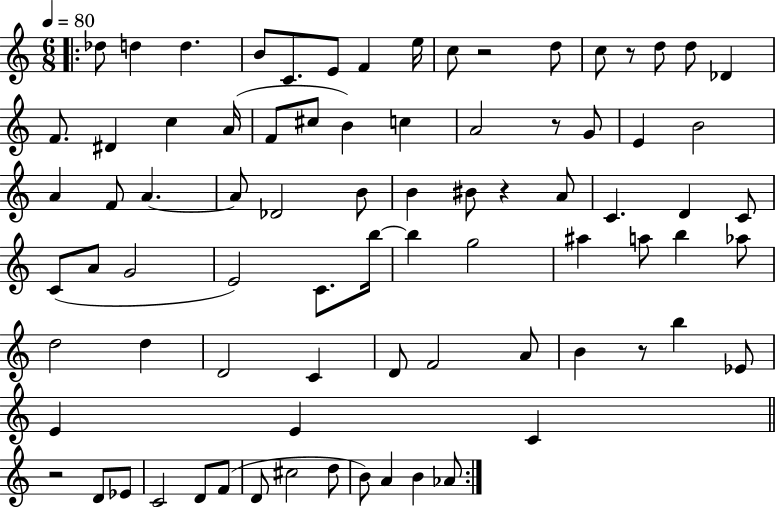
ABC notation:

X:1
T:
M:6/8
L:1/8
Q:1/4=80
K:C
|: _d =d2 =d3 | B C3/2 E F2 e/2 | c z4 d | c z d d _D2 |
F3/2 ^D2 c2 (A/2 | F ^c B2) =c2 | A4 z G | E2 B4 |
A2 F A3- | A _D4 B | B2 ^B z2 A | C3 D2 C |
(C A G4 | E4) C3/2 b/2- | b2 g4 | ^a2 =a b2 _a |
d4 d2 | D4 C2 | D F4 A | B2 z b2 _E |
E2 E2 C2 ||
K:C
z4 D _E | C4 D (F | D ^c4 d | B) A2 B2 _A :|